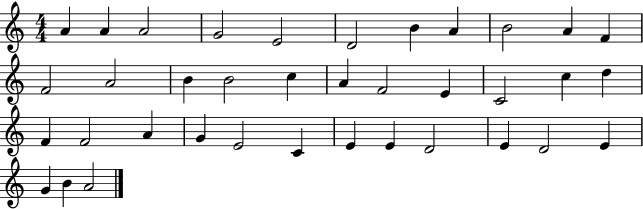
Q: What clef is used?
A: treble